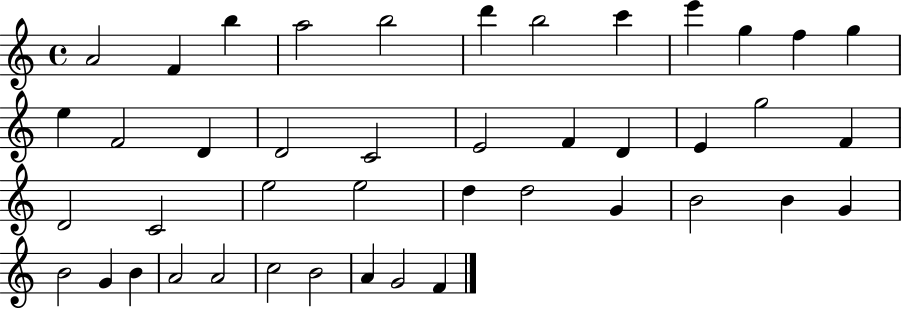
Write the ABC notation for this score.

X:1
T:
M:C
L:1/8
K:C
A4 F2 b2 | a4 b4 | d'2 b4 c'2 | e'2 g2 f2 g2 |
e2 F4 D2 | D4 C4 | E4 F2 D2 | E2 g4 F2 |
D4 C4 | e4 e4 | d2 d4 G2 | B4 B2 G2 |
B4 G2 B2 | A4 A4 | c4 B4 | A2 G4 F2 |]